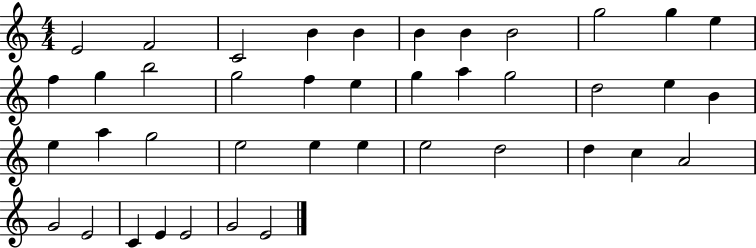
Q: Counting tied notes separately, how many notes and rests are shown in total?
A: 41